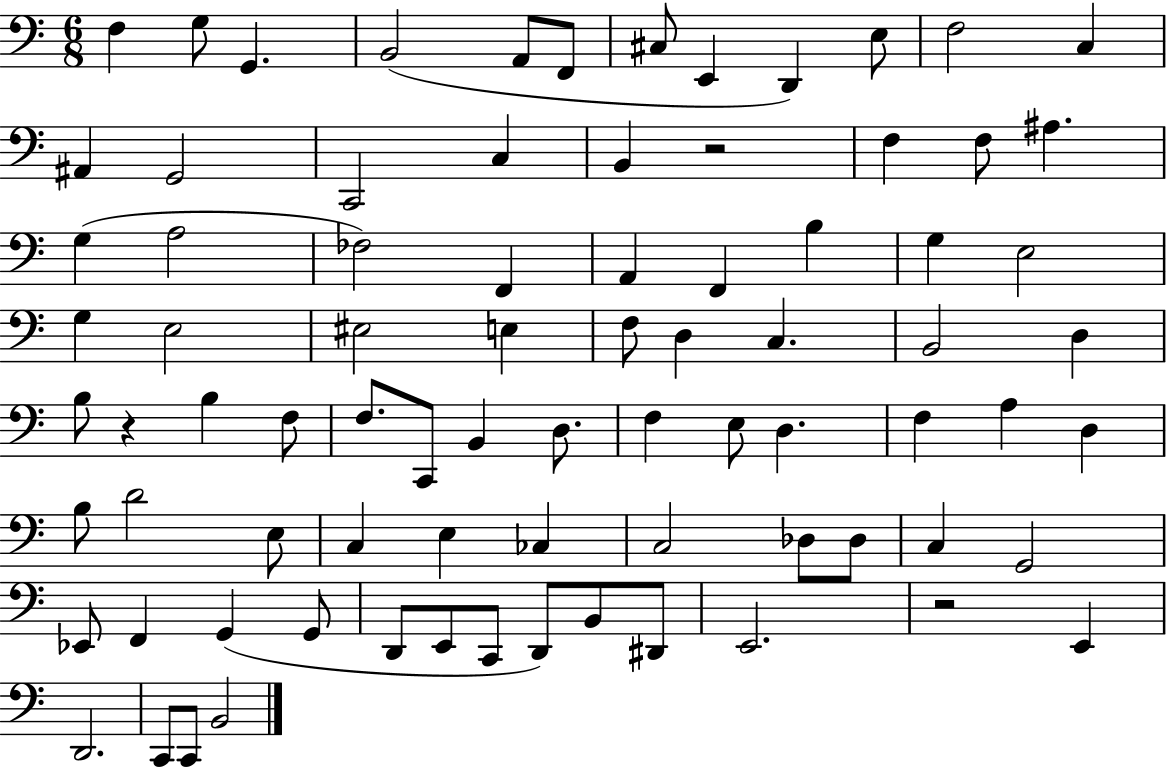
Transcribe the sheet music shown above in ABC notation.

X:1
T:
M:6/8
L:1/8
K:C clef=bass
F,2 G, G,,3 | (B,,4 A,, F,, | ^C, E,,2 D,,2) E, | F,4 C,2 |
^A,,2 G,,4 | C,,4 C,2 | B,,2 z4 | F,2 F, ^A,3 |
(G,2 A,4 | _F,4) =F,,2 | A,,2 F,,2 B,2 | G,2 E,4 |
G,2 E,4 | ^E,4 =E,2 | F, D,2 C,3 | B,,4 D,2 |
B, z2 B,2 F, | F,3/2 C,, B,,2 D,3/2 | F,2 E, D,3 | F,2 A,2 D,2 |
B, D4 E, | C,2 E,2 _C,2 | C,4 _D, _D, | C,2 G,,4 |
_E,, F,,2 (G,,2 G,, | D,, E,, C,, D,,) B,, ^D,, | E,,6 | z4 E,,2 |
D,,6 | C,, C,, B,,4 |]